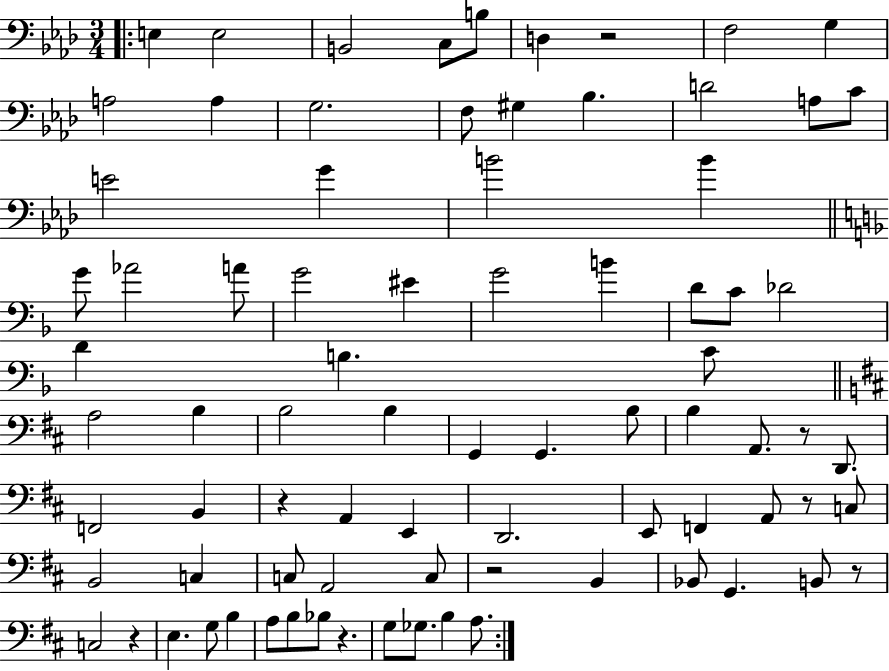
E3/q E3/h B2/h C3/e B3/e D3/q R/h F3/h G3/q A3/h A3/q G3/h. F3/e G#3/q Bb3/q. D4/h A3/e C4/e E4/h G4/q B4/h B4/q G4/e Ab4/h A4/e G4/h E#4/q G4/h B4/q D4/e C4/e Db4/h D4/q B3/q. C4/e A3/h B3/q B3/h B3/q G2/q G2/q. B3/e B3/q A2/e. R/e D2/e. F2/h B2/q R/q A2/q E2/q D2/h. E2/e F2/q A2/e R/e C3/e B2/h C3/q C3/e A2/h C3/e R/h B2/q Bb2/e G2/q. B2/e R/e C3/h R/q E3/q. G3/e B3/q A3/e B3/e Bb3/e R/q. G3/e Gb3/e. B3/q A3/e.